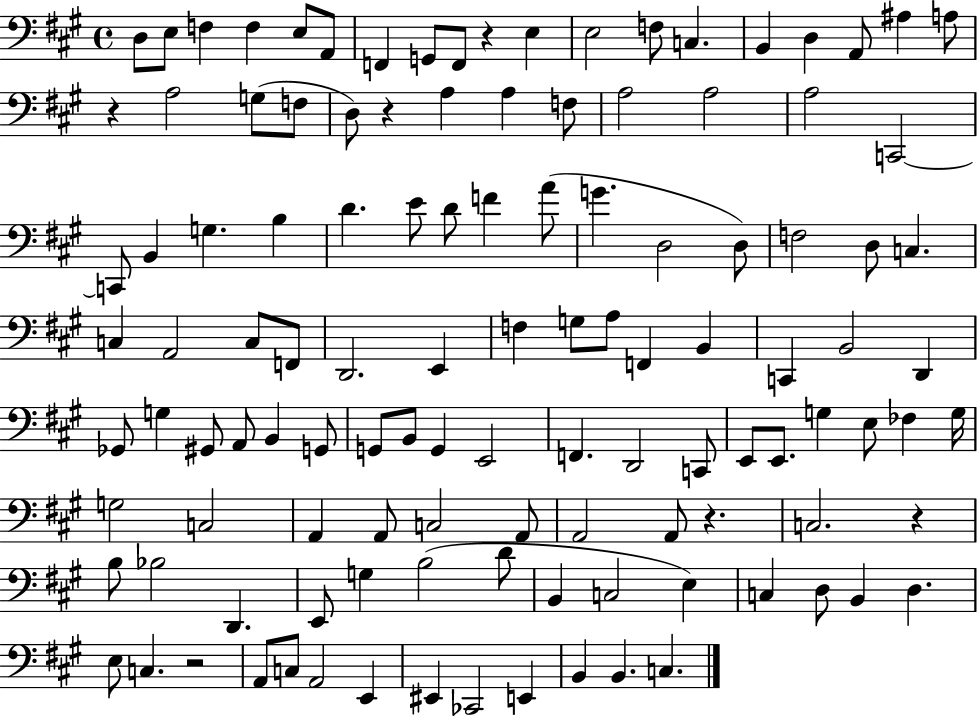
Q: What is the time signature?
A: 4/4